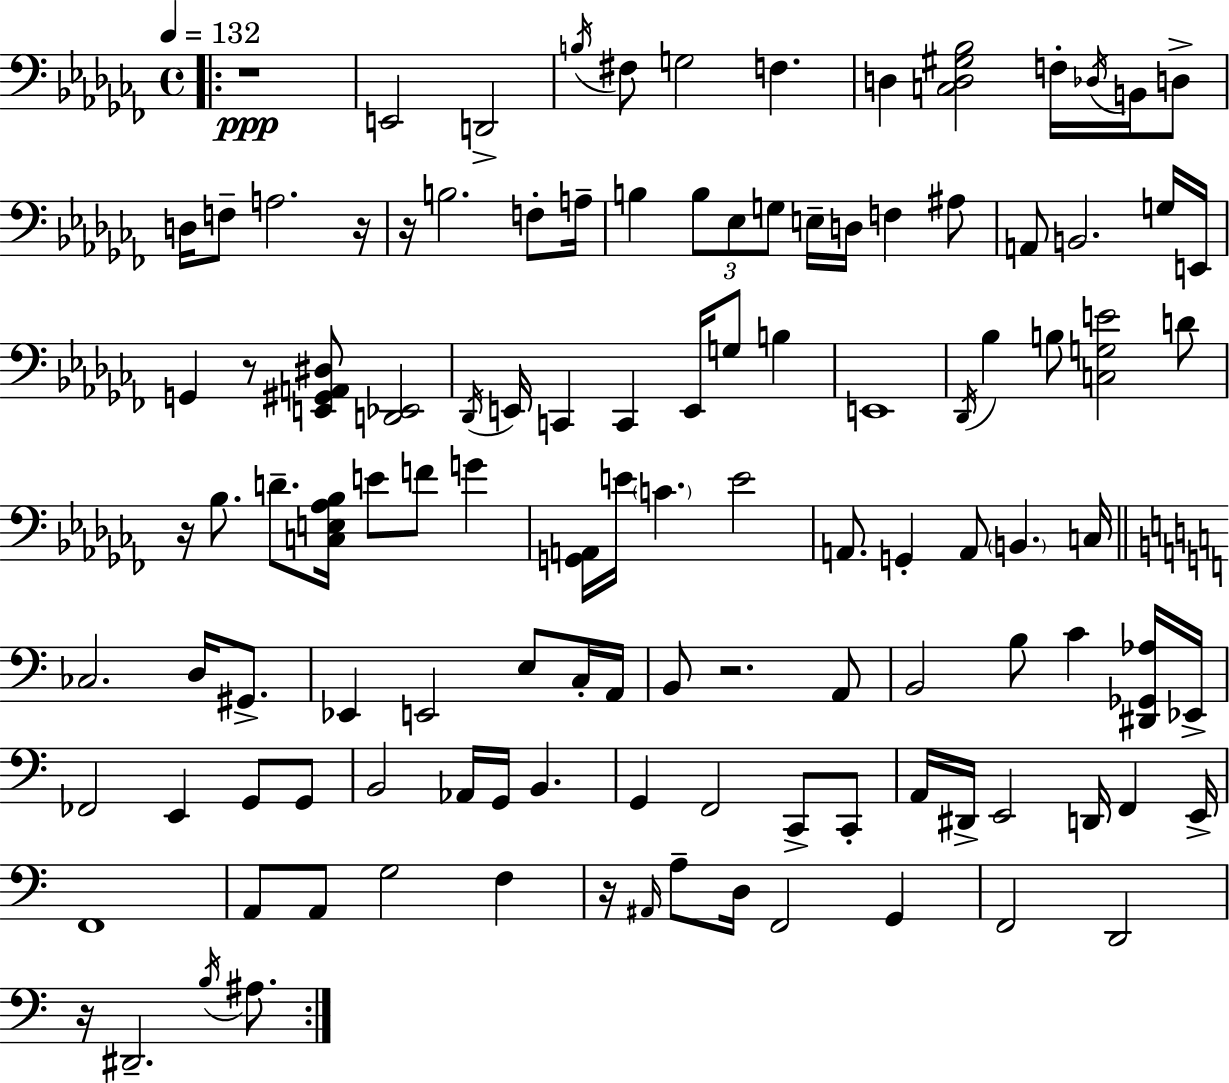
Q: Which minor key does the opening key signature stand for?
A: Ab minor